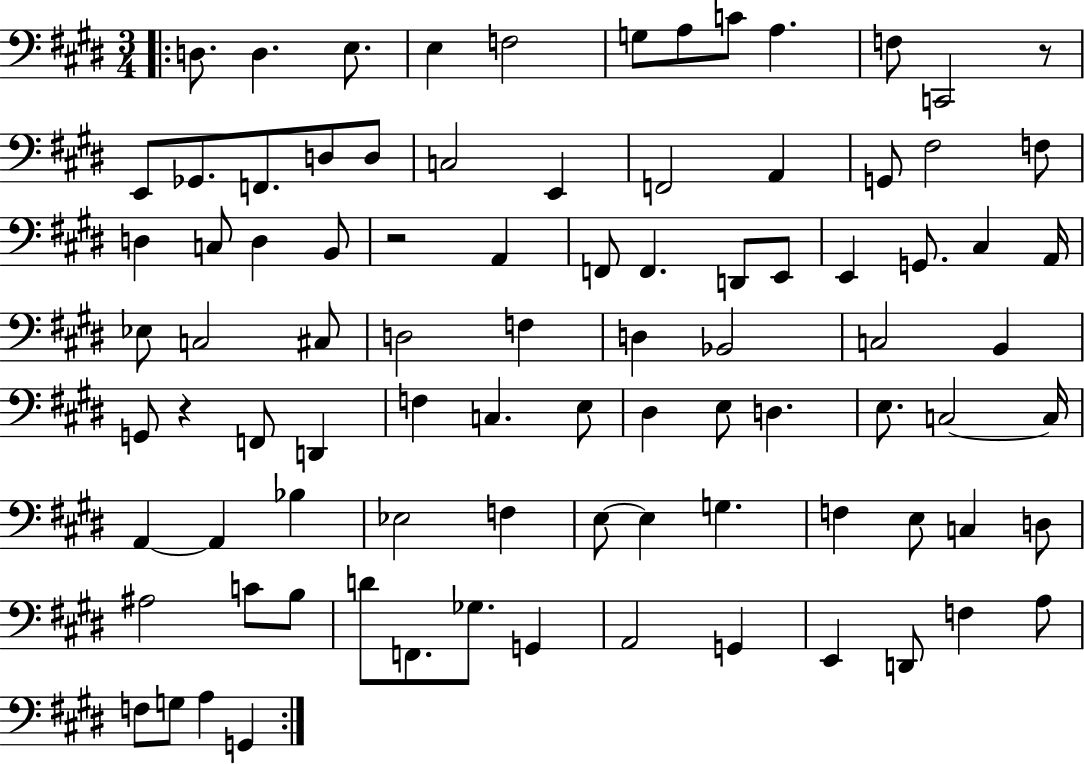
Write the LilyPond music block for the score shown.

{
  \clef bass
  \numericTimeSignature
  \time 3/4
  \key e \major
  \repeat volta 2 { \bar ".|:" d8. d4. e8. | e4 f2 | g8 a8 c'8 a4. | f8 c,2 r8 | \break e,8 ges,8. f,8. d8 d8 | c2 e,4 | f,2 a,4 | g,8 fis2 f8 | \break d4 c8 d4 b,8 | r2 a,4 | f,8 f,4. d,8 e,8 | e,4 g,8. cis4 a,16 | \break ees8 c2 cis8 | d2 f4 | d4 bes,2 | c2 b,4 | \break g,8 r4 f,8 d,4 | f4 c4. e8 | dis4 e8 d4. | e8. c2~ c16 | \break a,4~ a,4 bes4 | ees2 f4 | e8~ e4 g4. | f4 e8 c4 d8 | \break ais2 c'8 b8 | d'8 f,8. ges8. g,4 | a,2 g,4 | e,4 d,8 f4 a8 | \break f8 g8 a4 g,4 | }
}